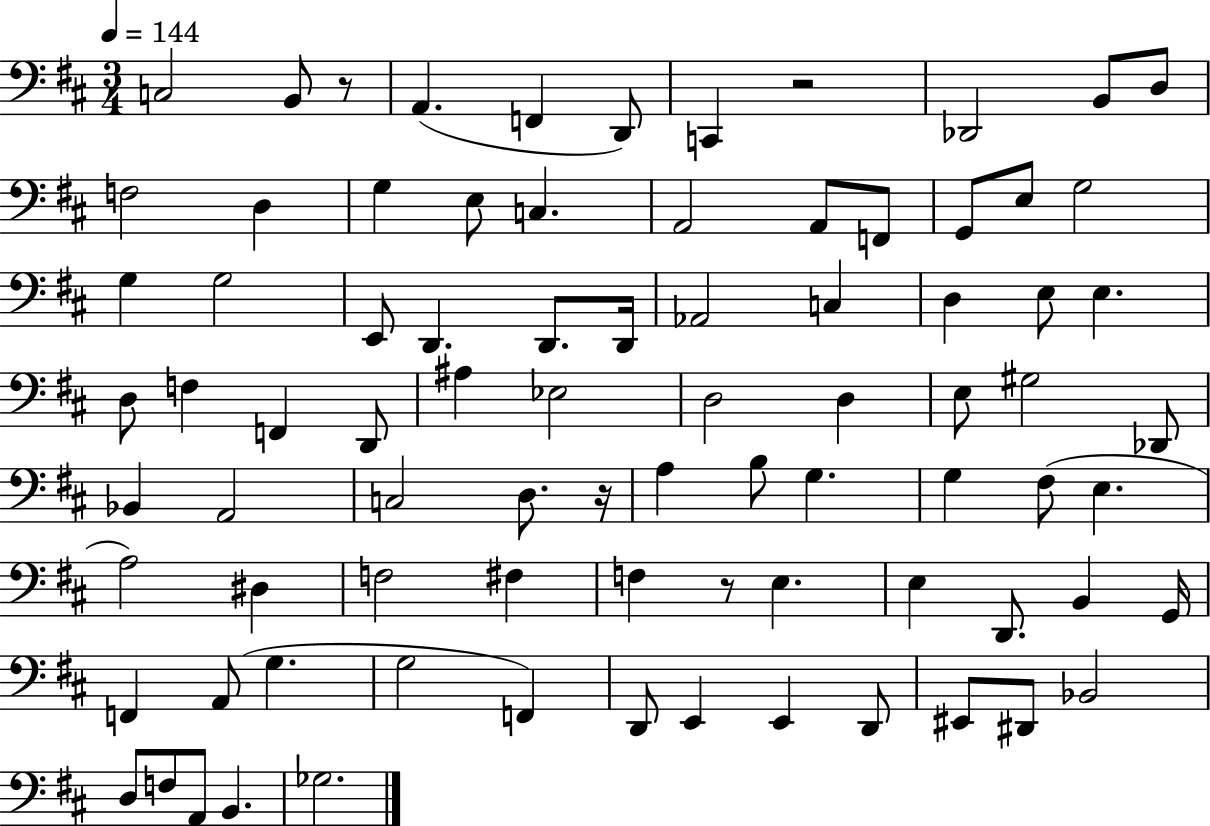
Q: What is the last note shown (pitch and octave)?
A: Gb3